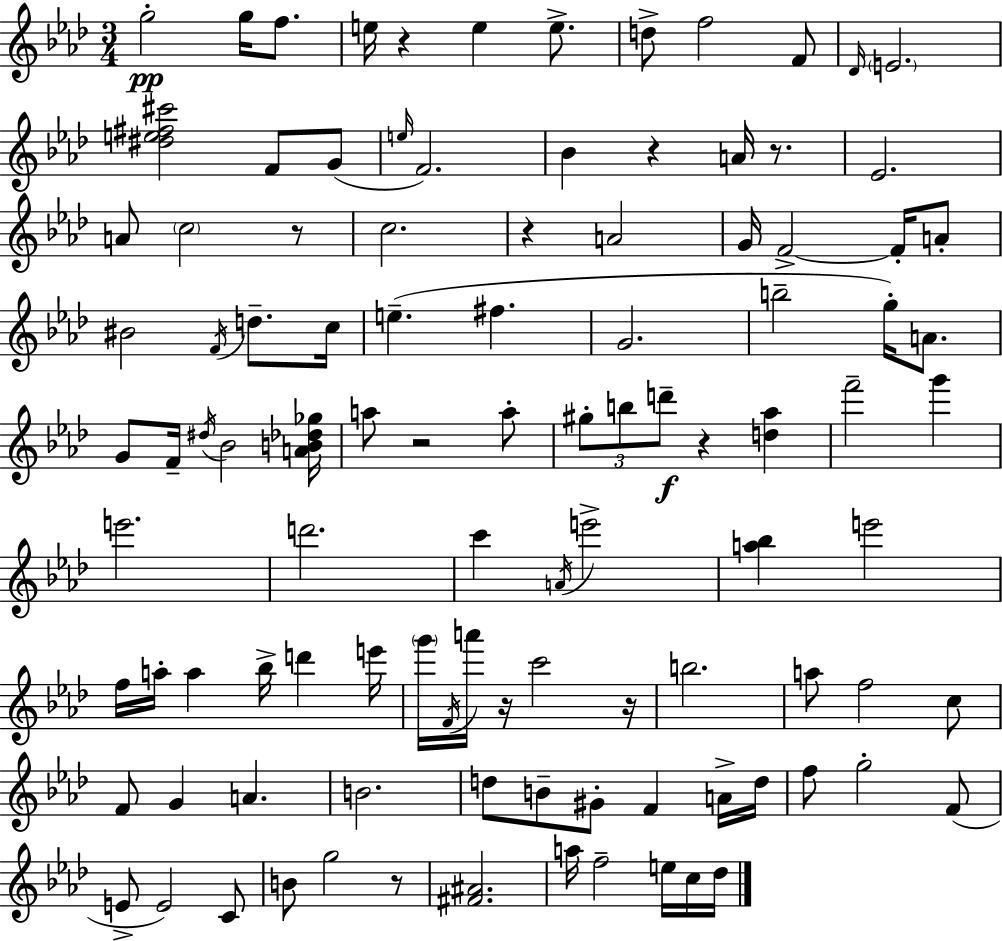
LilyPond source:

{
  \clef treble
  \numericTimeSignature
  \time 3/4
  \key aes \major
  g''2-.\pp g''16 f''8. | e''16 r4 e''4 e''8.-> | d''8-> f''2 f'8 | \grace { des'16 } \parenthesize e'2. | \break <dis'' e'' fis'' cis'''>2 f'8 g'8( | \grace { e''16 } f'2.) | bes'4 r4 a'16 r8. | ees'2. | \break a'8 \parenthesize c''2 r8 | c''2. | r4 a'2 | g'16 f'2->~ f'16-. a'8-. | \break bis'2 \acciaccatura { f'16 } d''8.-- c''16 | e''4.--( fis''4. | g'2. | b''2-- g''16-.) a'8. | \break g'8 f'16-- \acciaccatura { dis''16 } bes'2 <a' b' des'' ges''>16 | a''8 r2 a''8-. | \tuplet 3/2 { gis''8-. b''8 d'''8--\f } r4 <d'' aes''>4 | f'''2-- g'''4 | \break e'''2. | d'''2. | c'''4 \acciaccatura { a'16 } e'''2-> | <a'' bes''>4 e'''2 | \break f''16 a''16-. a''4 bes''16-> d'''4 e'''16 | \parenthesize g'''16 \acciaccatura { f'16 } a'''16 r16 c'''2 r16 | b''2. | a''8 f''2 c''8 | \break f'8 g'4 a'4. | b'2. | d''8 b'8-- gis'8-. f'4 a'16-> d''16 | f''8 g''2-. f'8( | \break e'8-> e'2) c'8 | b'8 g''2 r8 | <fis' ais'>2. | a''16 f''2-- e''16 c''16 des''16 | \break \bar "|."
}